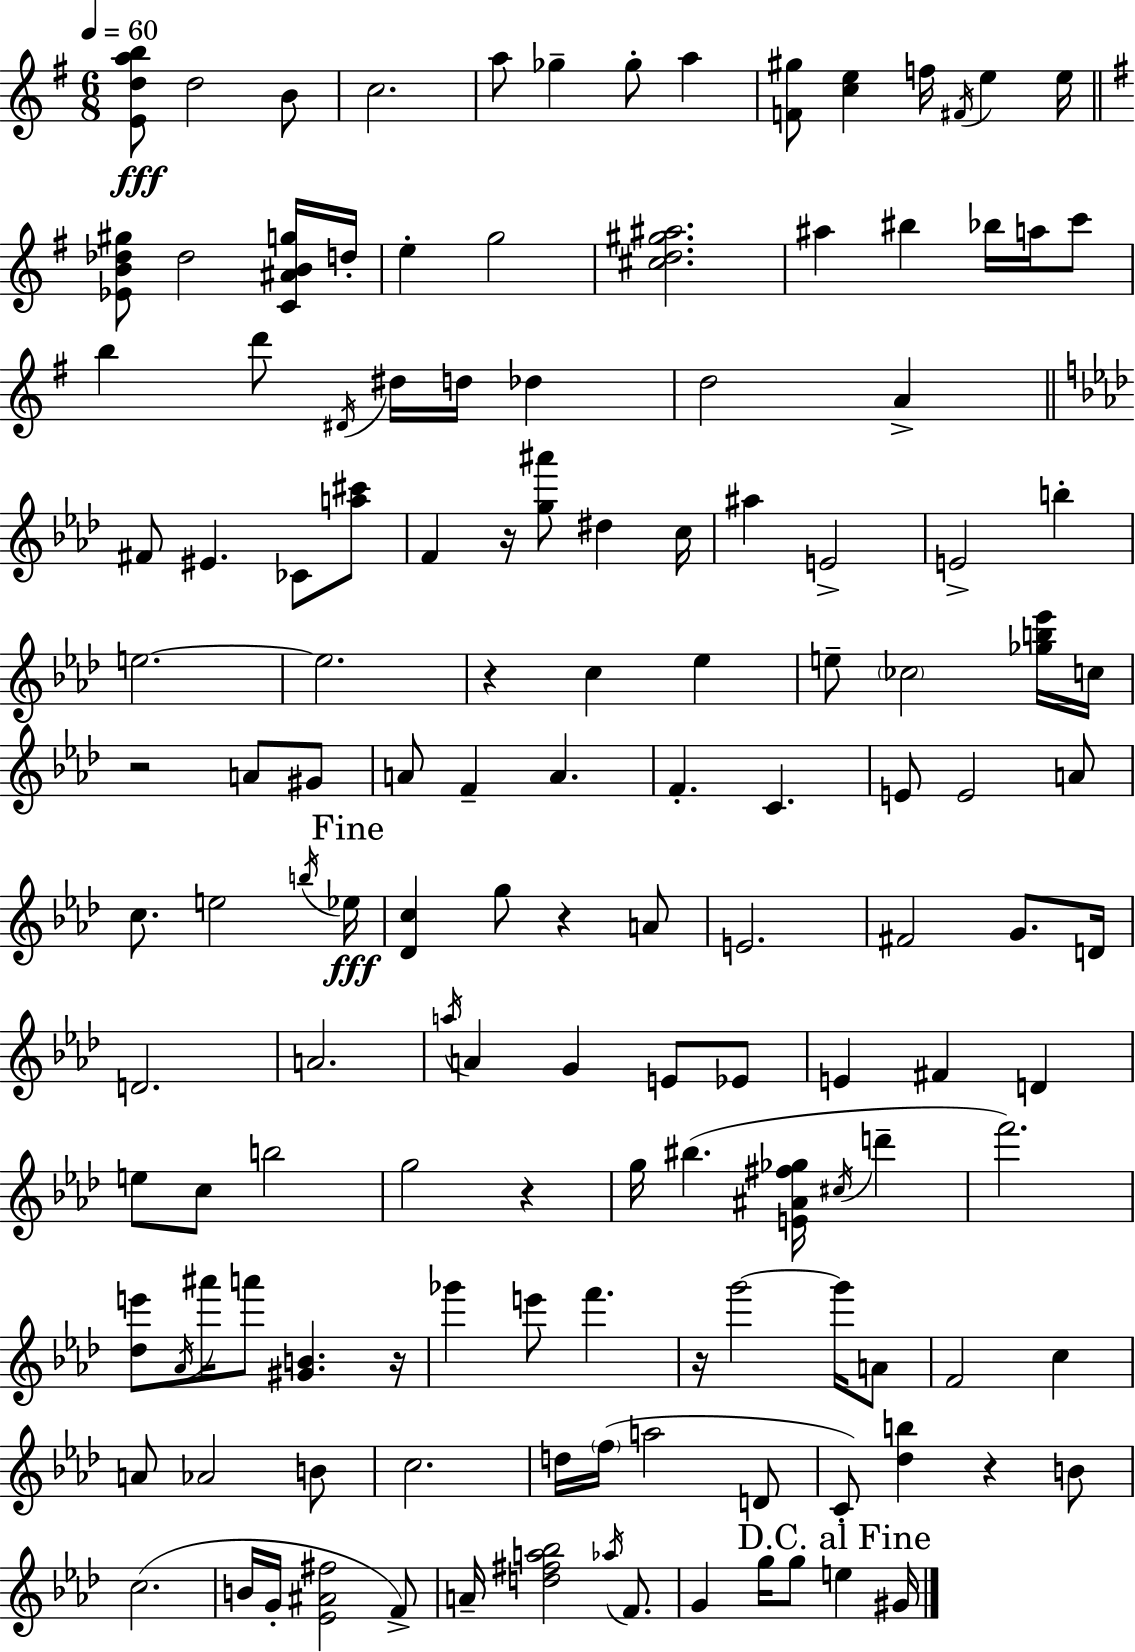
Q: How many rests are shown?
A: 8